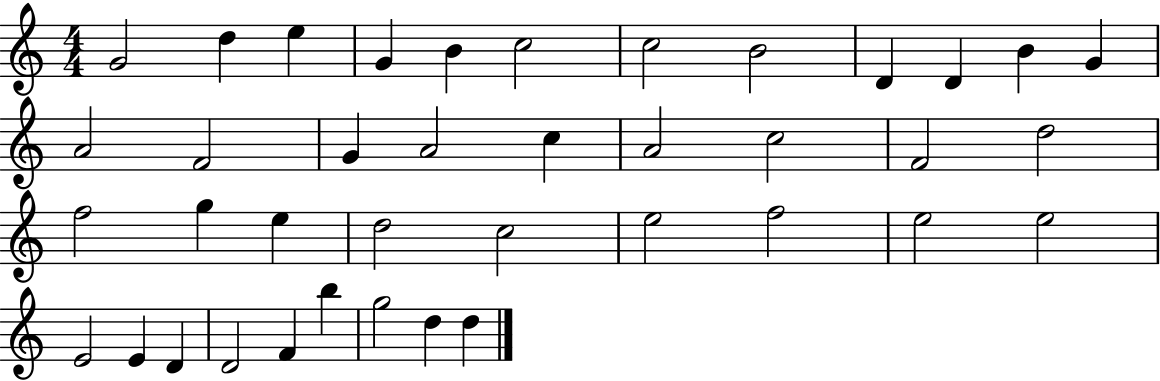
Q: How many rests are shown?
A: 0